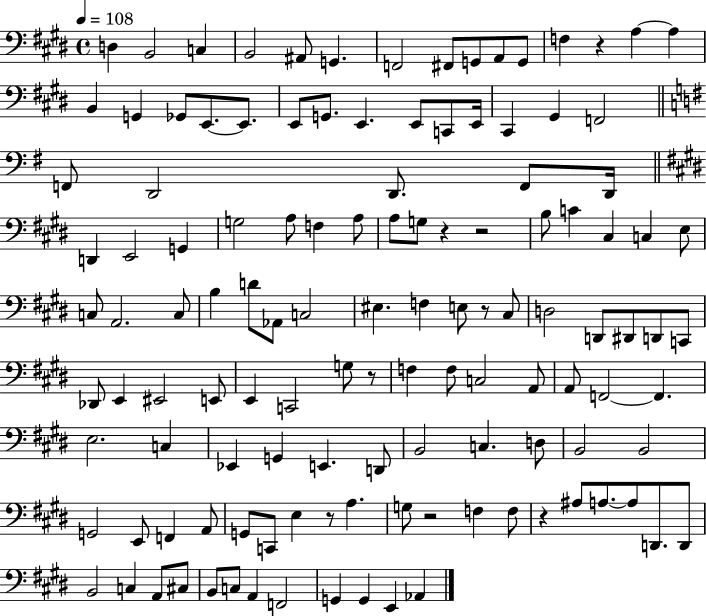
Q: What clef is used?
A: bass